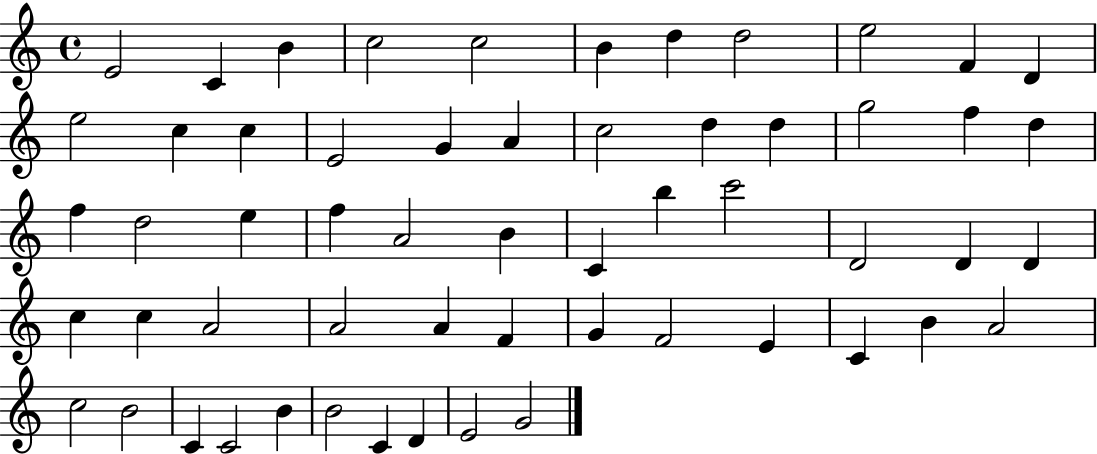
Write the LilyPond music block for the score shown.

{
  \clef treble
  \time 4/4
  \defaultTimeSignature
  \key c \major
  e'2 c'4 b'4 | c''2 c''2 | b'4 d''4 d''2 | e''2 f'4 d'4 | \break e''2 c''4 c''4 | e'2 g'4 a'4 | c''2 d''4 d''4 | g''2 f''4 d''4 | \break f''4 d''2 e''4 | f''4 a'2 b'4 | c'4 b''4 c'''2 | d'2 d'4 d'4 | \break c''4 c''4 a'2 | a'2 a'4 f'4 | g'4 f'2 e'4 | c'4 b'4 a'2 | \break c''2 b'2 | c'4 c'2 b'4 | b'2 c'4 d'4 | e'2 g'2 | \break \bar "|."
}